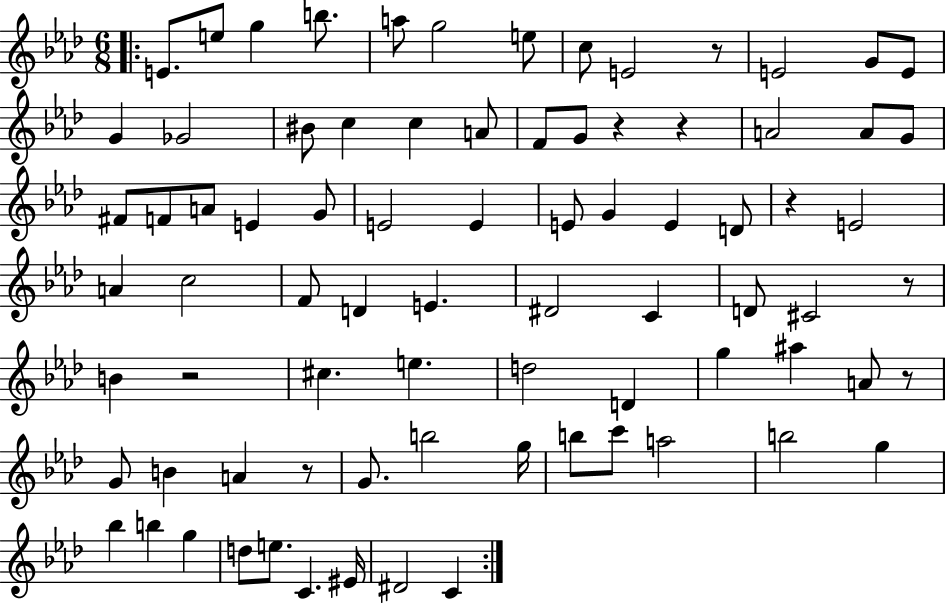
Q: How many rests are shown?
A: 8